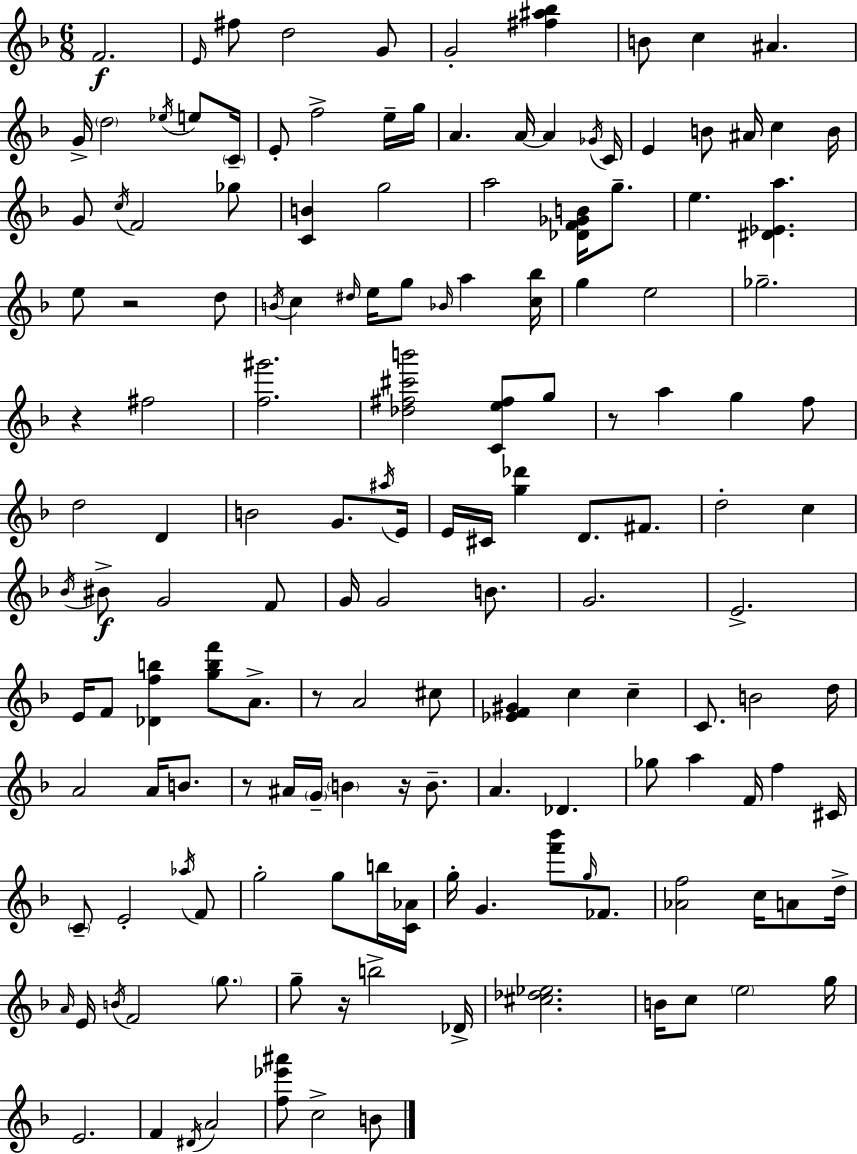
{
  \clef treble
  \numericTimeSignature
  \time 6/8
  \key f \major
  f'2.\f | \grace { e'16 } fis''8 d''2 g'8 | g'2-. <fis'' ais'' bes''>4 | b'8 c''4 ais'4. | \break g'16-> \parenthesize d''2 \acciaccatura { ees''16 } e''8 \parenthesize c'16-- | e'8-. f''2-> e''16-- g''16 | a'4. a'16~ a'4 \acciaccatura { ges'16 } c'16 | e'4 b'8 ais'16 c''4 b'16 | \break g'8 \acciaccatura { c''16 } f'2 ges''8 | <c' b'>4 g''2 | a''2 <des' f' ges' b'>16 g''8.-- | e''4. <dis' ees' a''>4. | \break e''8 r2 d''8 | \acciaccatura { b'16 } c''4 \grace { dis''16 } e''16 g''8 \grace { bes'16 } a''4 <c'' bes''>16 | g''4 e''2 | ges''2.-- | \break r4 fis''2 | <f'' gis'''>2. | <des'' fis'' cis''' b'''>2 <c' e'' fis''>8 g''8 | r8 a''4 g''4 f''8 | \break d''2 d'4 | b'2 g'8. \acciaccatura { ais''16 } e'16 | e'16 cis'16 <g'' des'''>4 d'8. fis'8. | d''2-. c''4 | \break \acciaccatura { bes'16 }\f bis'8-> g'2 f'8 | g'16 g'2 b'8. | g'2. | e'2.-> | \break e'16 f'8 <des' f'' b''>4 <g'' b'' f'''>8 a'8.-> | r8 a'2 cis''8 | <ees' f' gis'>4 c''4 c''4-- | c'8. b'2 d''16 | \break a'2 a'16 b'8. | r8 ais'16 \parenthesize g'16-- \parenthesize b'4 r16 b'8.-- | a'4. des'4. | ges''8 a''4 f'16 f''4 cis'16 | \break \parenthesize c'8-- e'2-. \acciaccatura { aes''16 } f'8 | g''2-. g''8 b''16 <c' aes'>16 | g''16-. g'4. <f''' bes'''>8 \grace { g''16 } fes'8. | <aes' f''>2 c''16 a'8 d''16-> | \break \grace { a'16 } e'16 \acciaccatura { b'16 } f'2 \parenthesize g''8. | g''8-- r16 b''2-> des'16-> | <cis'' des'' ees''>2. | b'16 c''8 \parenthesize e''2 g''16 | \break e'2. | f'4 \acciaccatura { dis'16 } a'2 | <f'' ees''' ais'''>8 c''2-> b'8 | \bar "|."
}